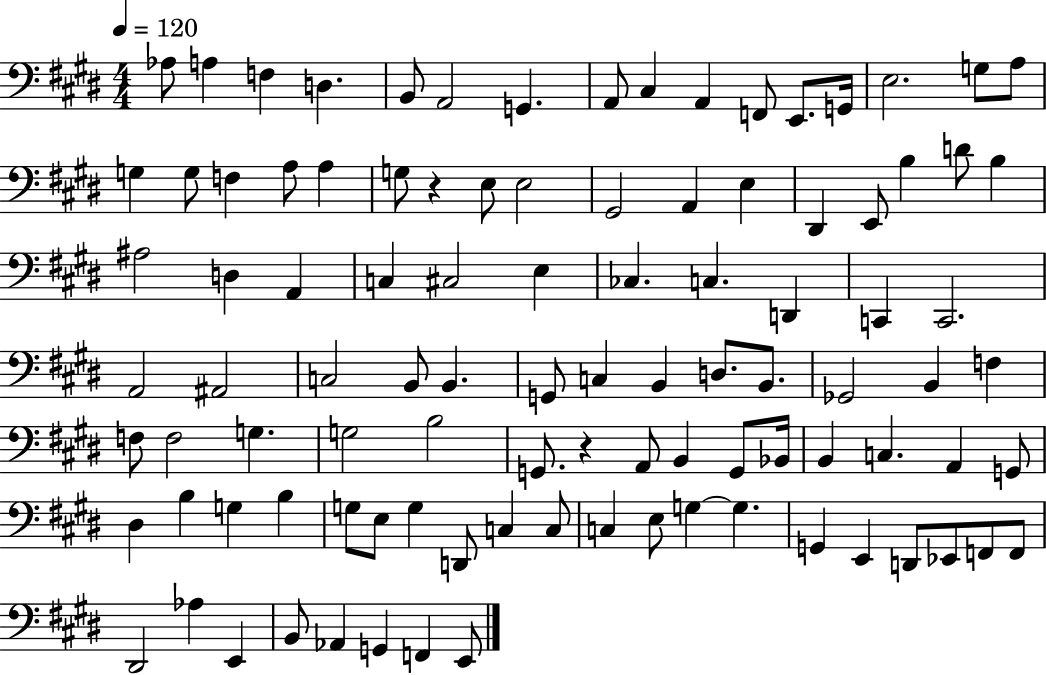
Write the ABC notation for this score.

X:1
T:
M:4/4
L:1/8
Q:1/4=120
K:E clef=bass
_A, =A,2 =F,2 =D,3 | B,, A,,4 =G,,3 | A,, C,2 A,,2 =F,, E,,3/2 =G,,/2 | E,6 =G, A, |
=G,2 =G, =F,2 A, A,2 | =G, z2 E, E,4 | G,,4 A,,2 E,2 | D,,2 E,, B,2 =D B,2 |
^A,4 =D,2 =A,,2 | =C,2 ^C,4 E,2 | _C,3 =C,3 =D,,2 | =C,,2 =C,,6 |
A,,4 ^A,,4 | =C,4 B,, B,,3 | =G,, =C,2 B,,2 =D,3/2 B,,3/2 | _G,,4 B,,2 =F,2 |
=F, =F,4 =G,3 | =G,4 B,4 | =G,,3/2 z2 A,, B,,2 =G,, _B,,/2 | B,,2 =C,3 A,,2 =G,, |
D,2 B,2 =G,2 B,2 | =G, E, =G,2 =D,, =C,2 =C, | =C,2 E, =G,2- =G,3 | =G,,2 E,,2 =D,, _E,, =F,, =F,, |
D,,4 _A,2 E,,2 | B,, _A,,2 =G,,2 =F,,2 E,, |]